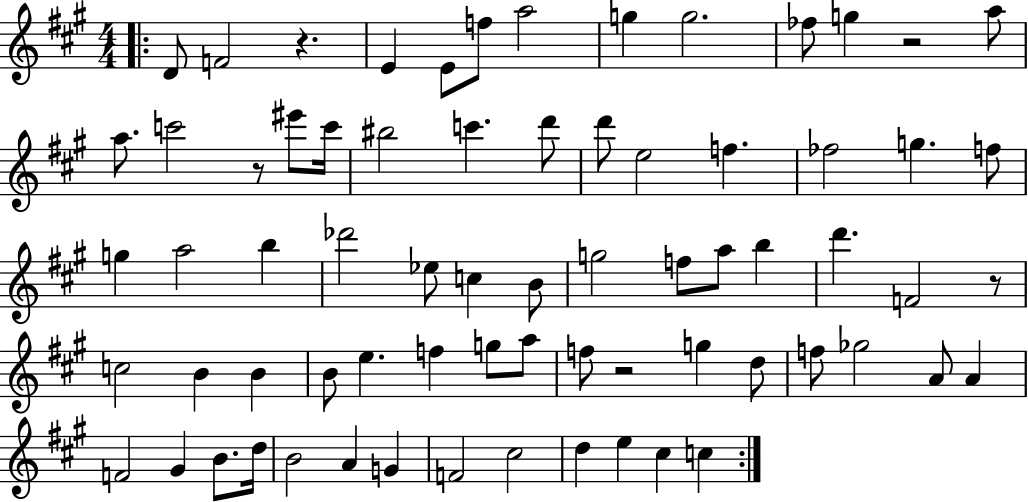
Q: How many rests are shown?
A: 5